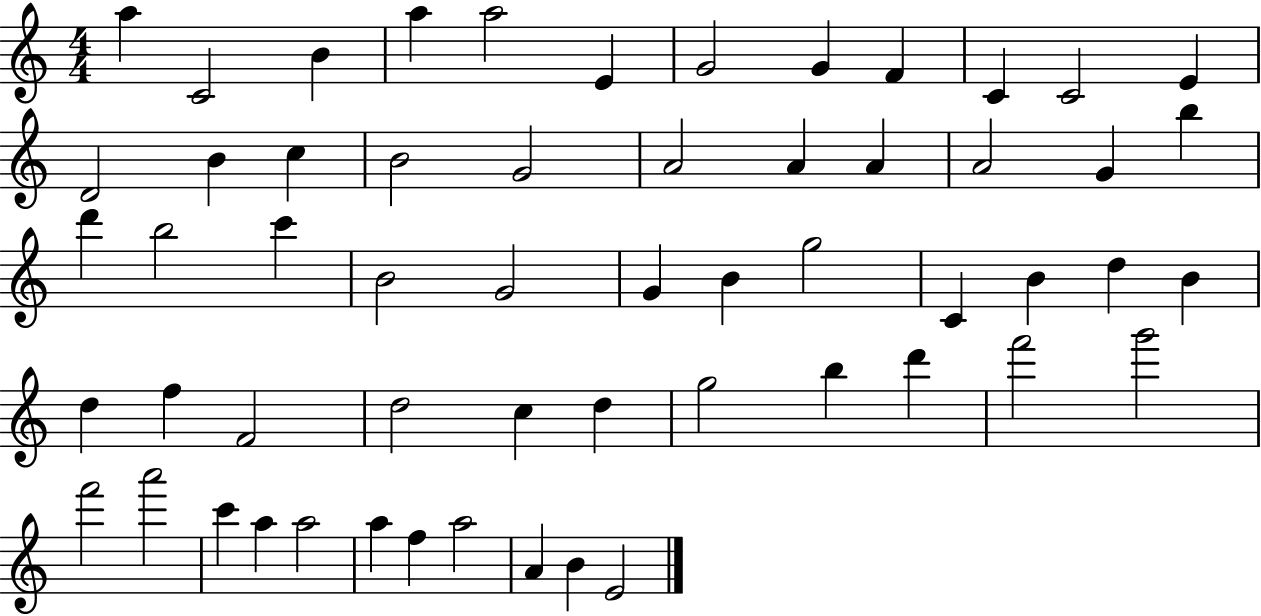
{
  \clef treble
  \numericTimeSignature
  \time 4/4
  \key c \major
  a''4 c'2 b'4 | a''4 a''2 e'4 | g'2 g'4 f'4 | c'4 c'2 e'4 | \break d'2 b'4 c''4 | b'2 g'2 | a'2 a'4 a'4 | a'2 g'4 b''4 | \break d'''4 b''2 c'''4 | b'2 g'2 | g'4 b'4 g''2 | c'4 b'4 d''4 b'4 | \break d''4 f''4 f'2 | d''2 c''4 d''4 | g''2 b''4 d'''4 | f'''2 g'''2 | \break f'''2 a'''2 | c'''4 a''4 a''2 | a''4 f''4 a''2 | a'4 b'4 e'2 | \break \bar "|."
}